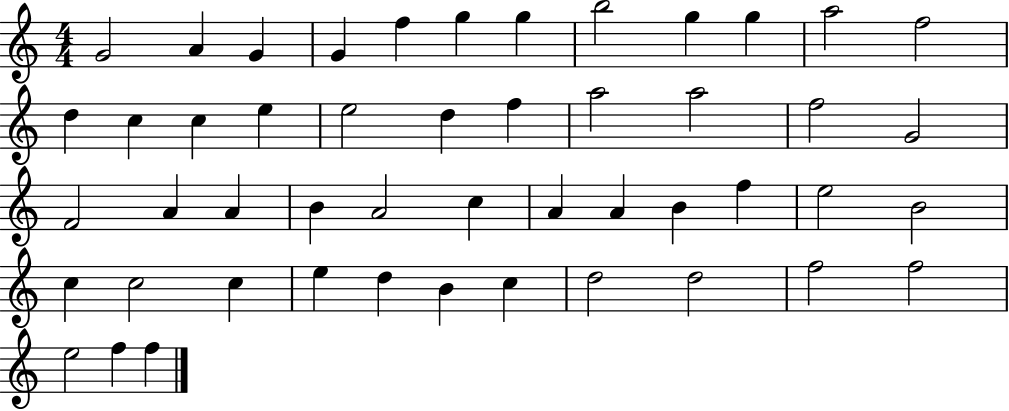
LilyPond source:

{
  \clef treble
  \numericTimeSignature
  \time 4/4
  \key c \major
  g'2 a'4 g'4 | g'4 f''4 g''4 g''4 | b''2 g''4 g''4 | a''2 f''2 | \break d''4 c''4 c''4 e''4 | e''2 d''4 f''4 | a''2 a''2 | f''2 g'2 | \break f'2 a'4 a'4 | b'4 a'2 c''4 | a'4 a'4 b'4 f''4 | e''2 b'2 | \break c''4 c''2 c''4 | e''4 d''4 b'4 c''4 | d''2 d''2 | f''2 f''2 | \break e''2 f''4 f''4 | \bar "|."
}